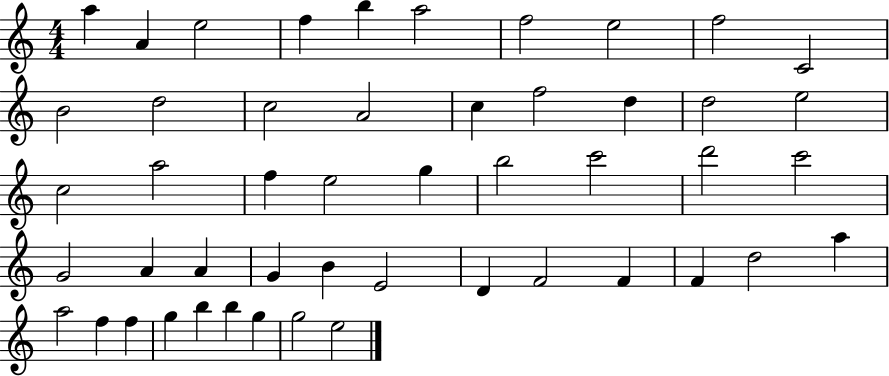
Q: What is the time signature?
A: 4/4